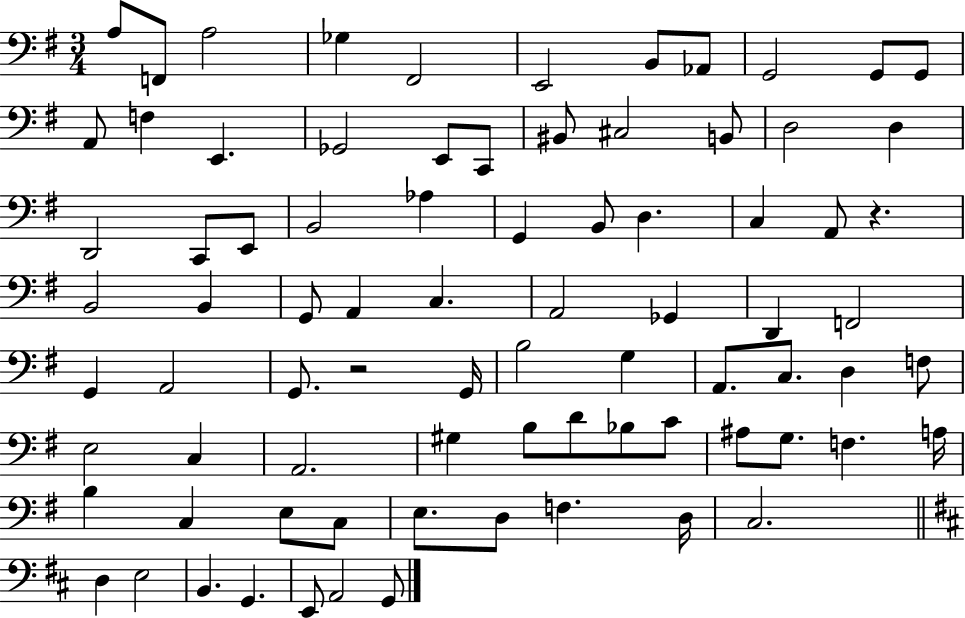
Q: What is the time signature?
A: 3/4